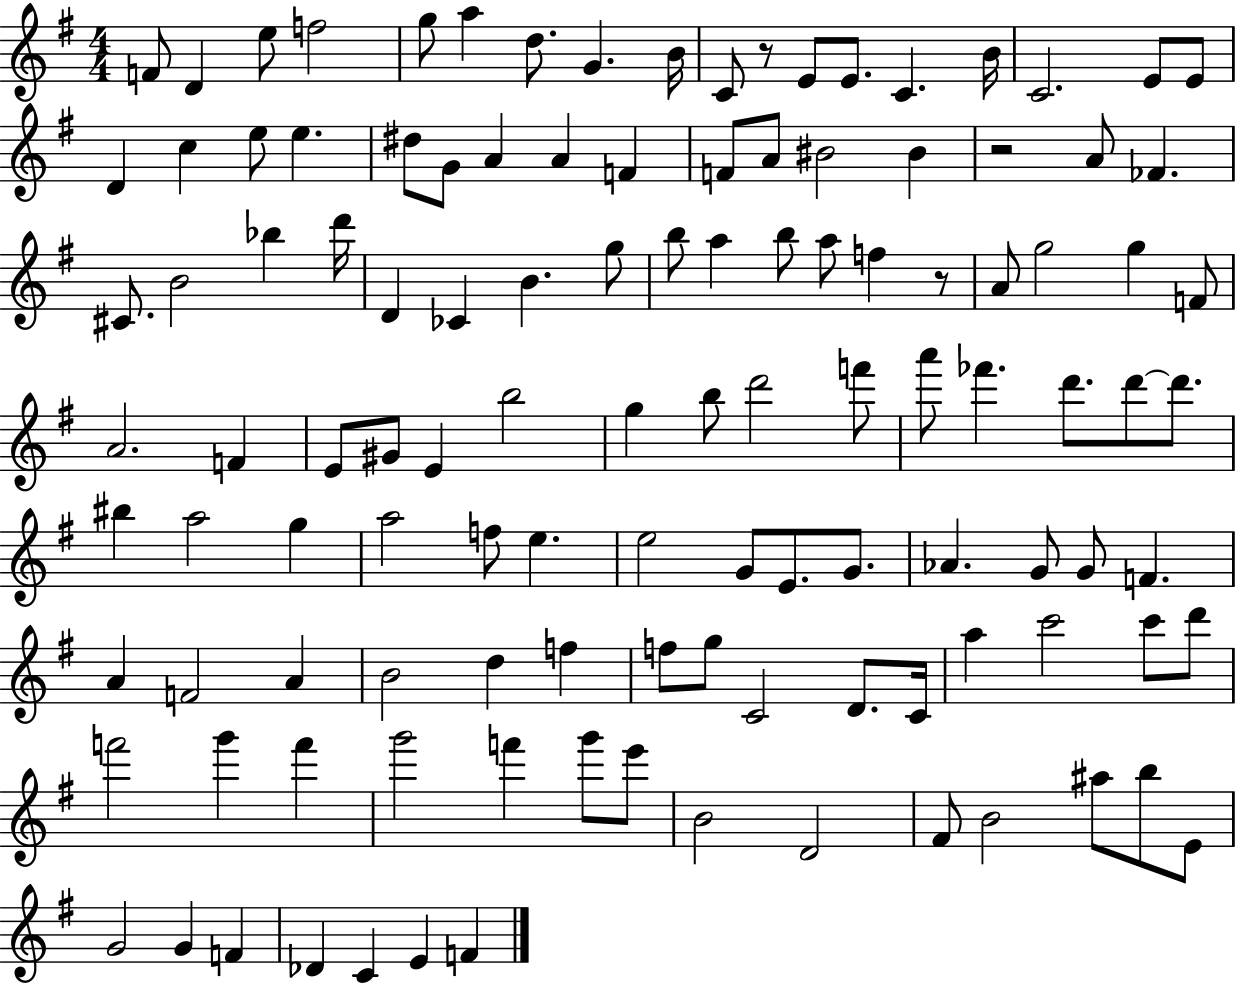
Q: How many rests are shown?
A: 3